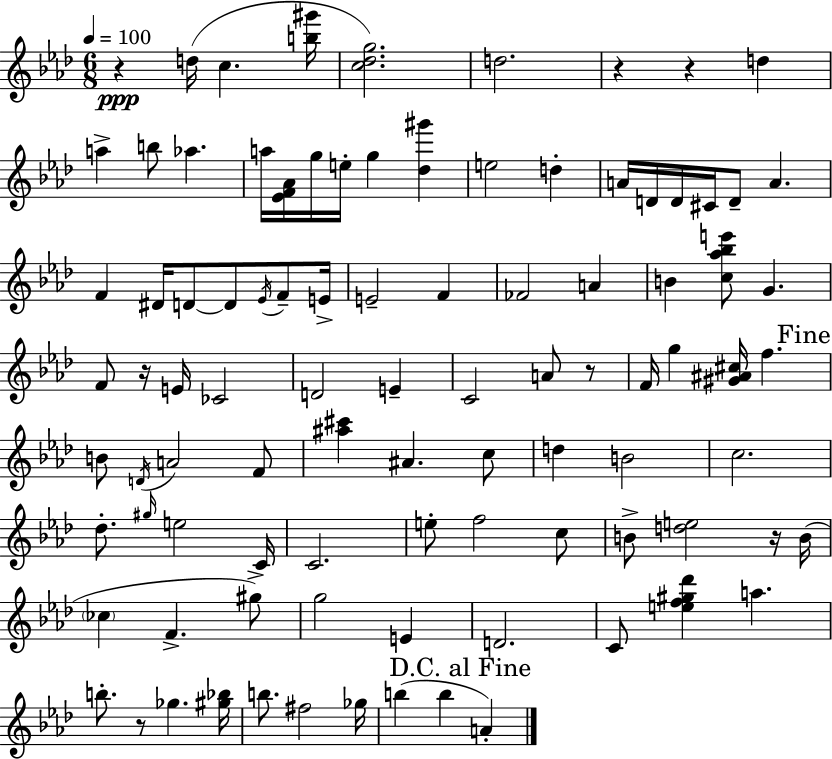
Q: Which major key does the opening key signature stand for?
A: Ab major